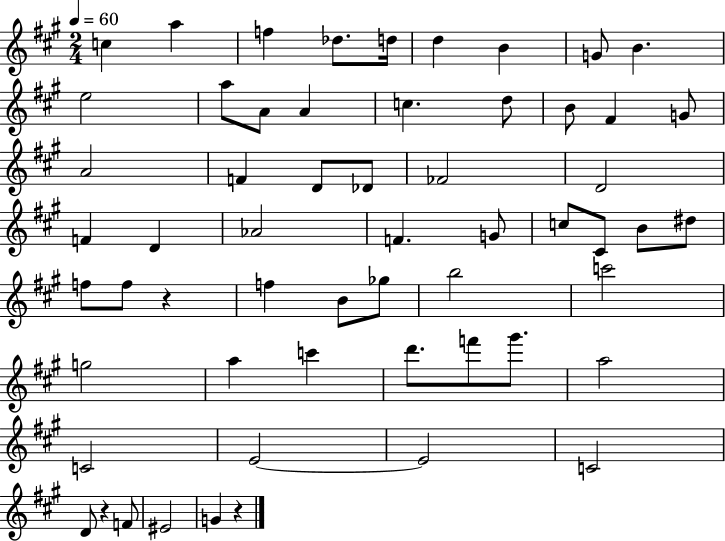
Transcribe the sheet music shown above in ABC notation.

X:1
T:
M:2/4
L:1/8
Q:1/4=60
K:A
=c2 a2 | =f2 _d3/2 =d/2 | d2 B2 | =G B3 |
e4 | a A A2 | =c3 d | B F2 =G |
A4 | =F2 D _D | _F4 | D4 |
=F2 D2 | _A4 | =F3 =G | =c ^C B ^d |
=f =f z2 | =f2 B _g | b4 | =c'4 |
=g4 | a2 =c'2 | d'3/2 =f' g'3/2 | a4 |
=C4 | E4- | E4 | =C4 |
D z2 =F | ^E4 | =G2 z2 |]